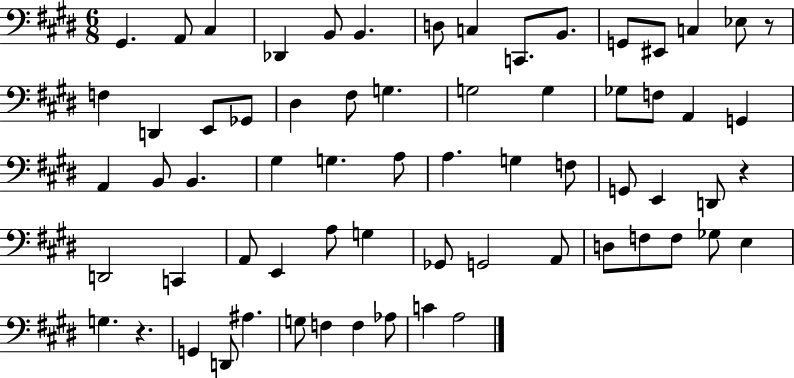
{
  \clef bass
  \numericTimeSignature
  \time 6/8
  \key e \major
  gis,4. a,8 cis4 | des,4 b,8 b,4. | d8 c4 c,8. b,8. | g,8 eis,8 c4 ees8 r8 | \break f4 d,4 e,8 ges,8 | dis4 fis8 g4. | g2 g4 | ges8 f8 a,4 g,4 | \break a,4 b,8 b,4. | gis4 g4. a8 | a4. g4 f8 | g,8 e,4 d,8 r4 | \break d,2 c,4 | a,8 e,4 a8 g4 | ges,8 g,2 a,8 | d8 f8 f8 ges8 e4 | \break g4. r4. | g,4 d,8 ais4. | g8 f4 f4 aes8 | c'4 a2 | \break \bar "|."
}